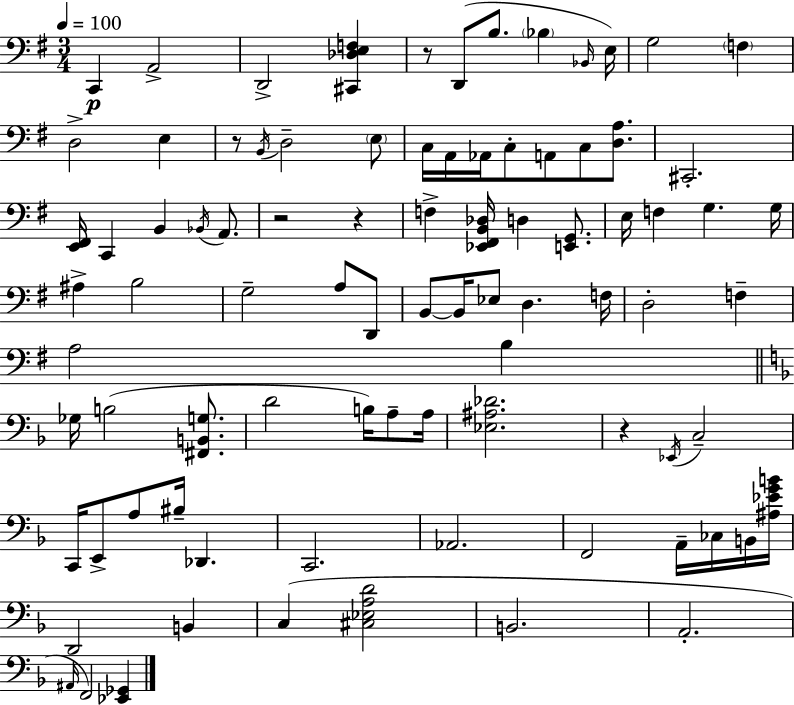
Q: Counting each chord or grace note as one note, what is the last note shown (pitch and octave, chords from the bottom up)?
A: [Eb2,Gb2]